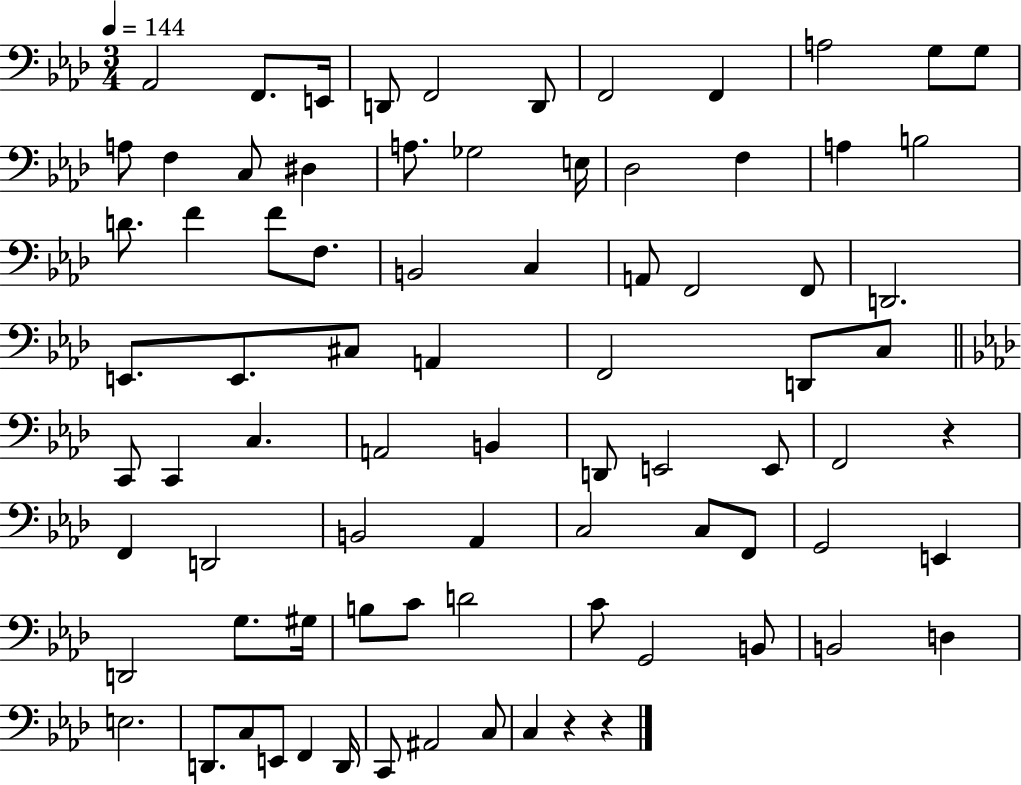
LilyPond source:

{
  \clef bass
  \numericTimeSignature
  \time 3/4
  \key aes \major
  \tempo 4 = 144
  aes,2 f,8. e,16 | d,8 f,2 d,8 | f,2 f,4 | a2 g8 g8 | \break a8 f4 c8 dis4 | a8. ges2 e16 | des2 f4 | a4 b2 | \break d'8. f'4 f'8 f8. | b,2 c4 | a,8 f,2 f,8 | d,2. | \break e,8. e,8. cis8 a,4 | f,2 d,8 c8 | \bar "||" \break \key aes \major c,8 c,4 c4. | a,2 b,4 | d,8 e,2 e,8 | f,2 r4 | \break f,4 d,2 | b,2 aes,4 | c2 c8 f,8 | g,2 e,4 | \break d,2 g8. gis16 | b8 c'8 d'2 | c'8 g,2 b,8 | b,2 d4 | \break e2. | d,8. c8 e,8 f,4 d,16 | c,8 ais,2 c8 | c4 r4 r4 | \break \bar "|."
}